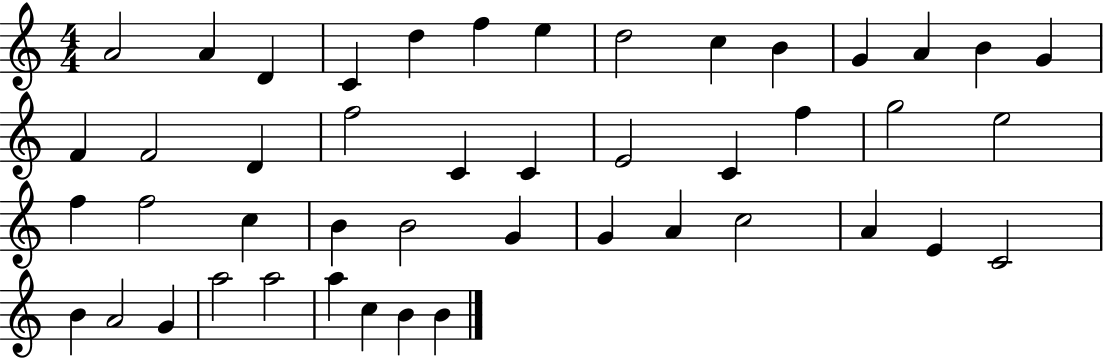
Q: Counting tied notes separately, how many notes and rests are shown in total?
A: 46